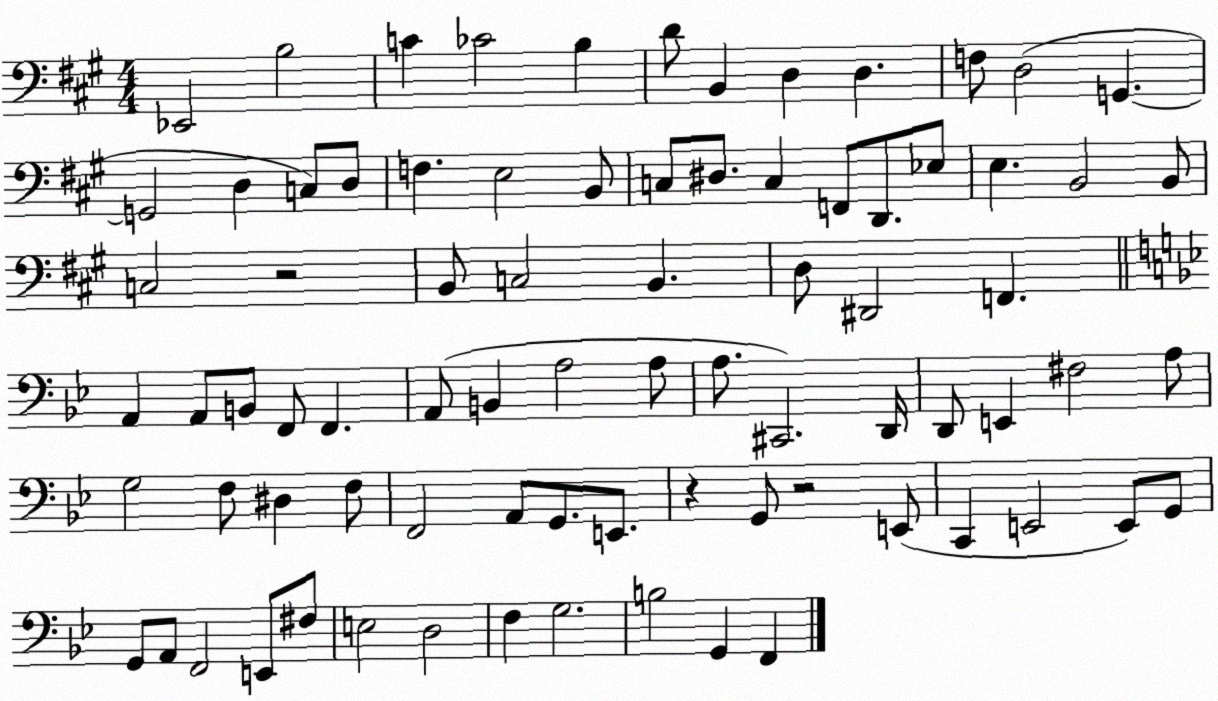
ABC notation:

X:1
T:
M:4/4
L:1/8
K:A clef=bass
_E,,4 B,4 | =C2 _C4 B,2 | D B,,2 D,2 D,3 | =F, (D,4 =G,,3- |
=G,,4 D,2 =C,) D, | =F,3 E,4 B,, | =C, ^D,3/2 =C,2 =F,, =D,,3/2 _E, | E,3 B,,4 B,, |
=C,4 z4 | B,, =C,4 B,,3 | D, ^D,,4 =F,,3 ||
K:Gm clef=bass
A,,2 A,, =B,, F,, F,,3 | (A,, =B,,2 A,4 A, | A,3/2 ^C,,6) D,,/2 | D,, =E,,2 ^F,4 A, |
G,4 F, ^D,2 F, | F,,4 A,, G,,3/2 =E,,3/2 | z2 G,, z4 (=E,, | C,,2 =E,,4 =E,,) G,, |
G,, A,, F,,4 =E,, ^F, | =E,4 D,4 | F,2 G,6 | =B,4 G,,2 F,,2 |]